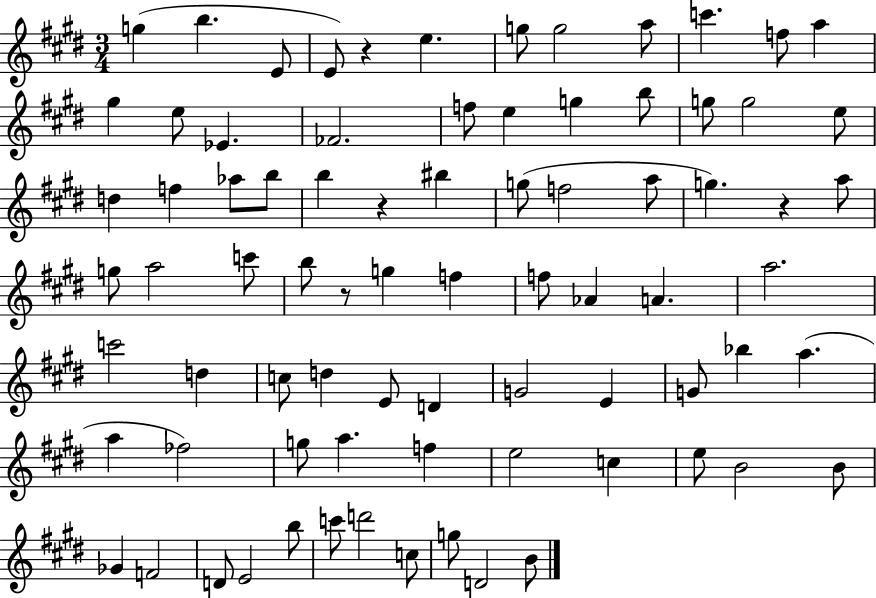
G5/q B5/q. E4/e E4/e R/q E5/q. G5/e G5/h A5/e C6/q. F5/e A5/q G#5/q E5/e Eb4/q. Fb4/h. F5/e E5/q G5/q B5/e G5/e G5/h E5/e D5/q F5/q Ab5/e B5/e B5/q R/q B#5/q G5/e F5/h A5/e G5/q. R/q A5/e G5/e A5/h C6/e B5/e R/e G5/q F5/q F5/e Ab4/q A4/q. A5/h. C6/h D5/q C5/e D5/q E4/e D4/q G4/h E4/q G4/e Bb5/q A5/q. A5/q Fb5/h G5/e A5/q. F5/q E5/h C5/q E5/e B4/h B4/e Gb4/q F4/h D4/e E4/h B5/e C6/e D6/h C5/e G5/e D4/h B4/e